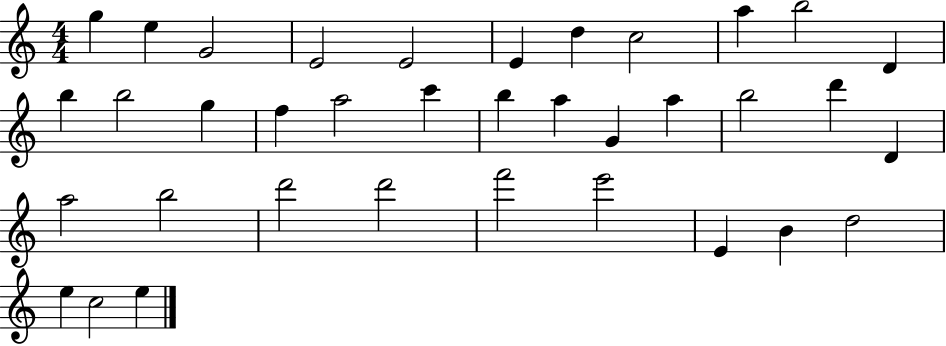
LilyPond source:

{
  \clef treble
  \numericTimeSignature
  \time 4/4
  \key c \major
  g''4 e''4 g'2 | e'2 e'2 | e'4 d''4 c''2 | a''4 b''2 d'4 | \break b''4 b''2 g''4 | f''4 a''2 c'''4 | b''4 a''4 g'4 a''4 | b''2 d'''4 d'4 | \break a''2 b''2 | d'''2 d'''2 | f'''2 e'''2 | e'4 b'4 d''2 | \break e''4 c''2 e''4 | \bar "|."
}